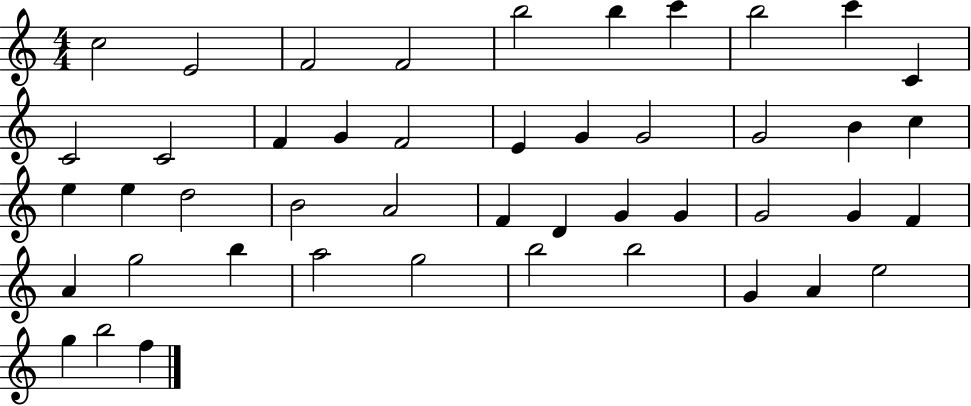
C5/h E4/h F4/h F4/h B5/h B5/q C6/q B5/h C6/q C4/q C4/h C4/h F4/q G4/q F4/h E4/q G4/q G4/h G4/h B4/q C5/q E5/q E5/q D5/h B4/h A4/h F4/q D4/q G4/q G4/q G4/h G4/q F4/q A4/q G5/h B5/q A5/h G5/h B5/h B5/h G4/q A4/q E5/h G5/q B5/h F5/q